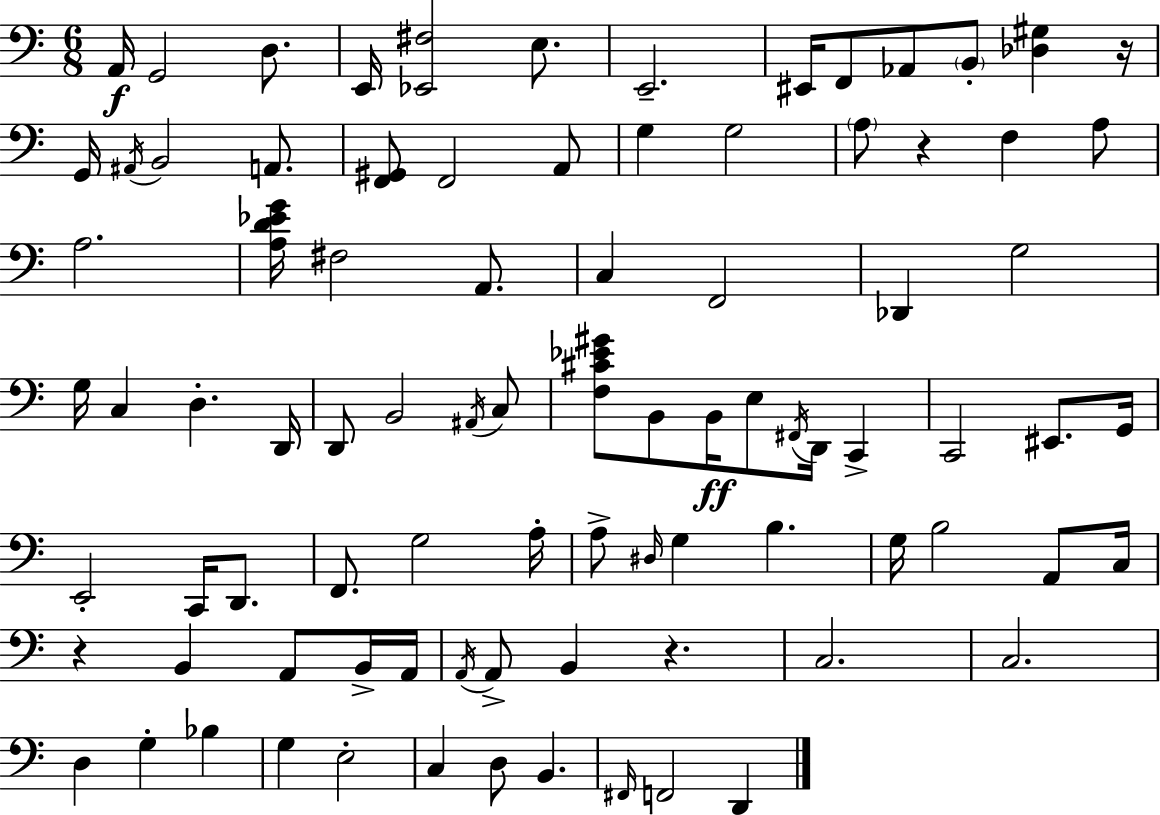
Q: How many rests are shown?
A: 4